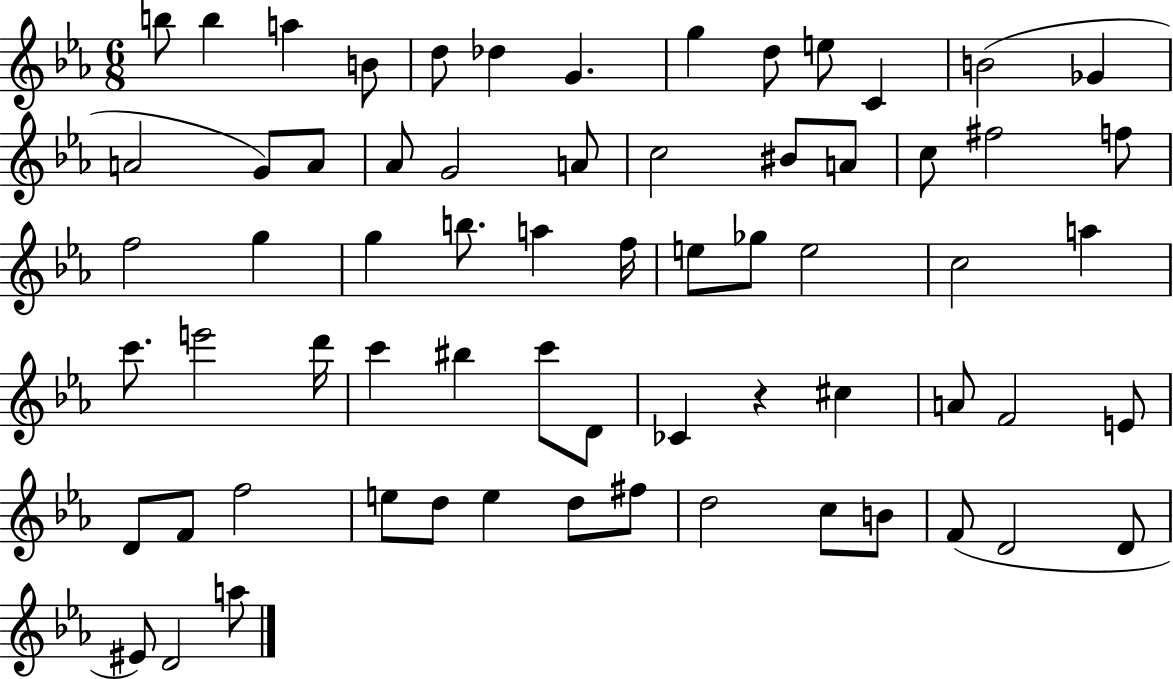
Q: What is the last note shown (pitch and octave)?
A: A5